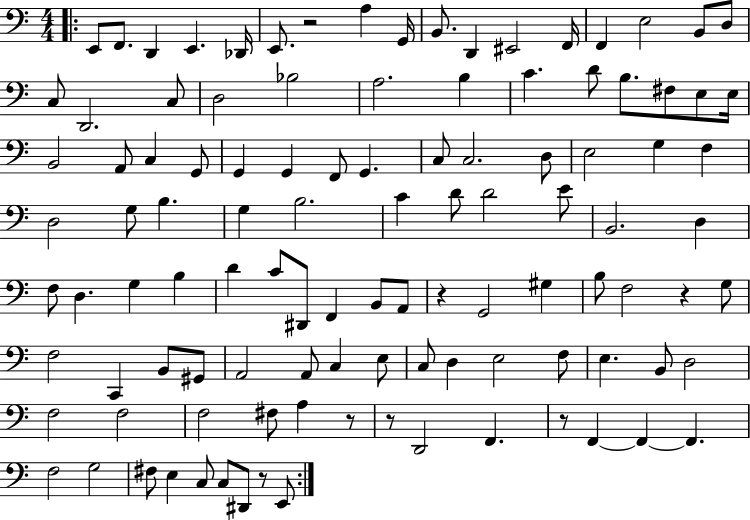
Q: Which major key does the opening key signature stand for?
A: C major